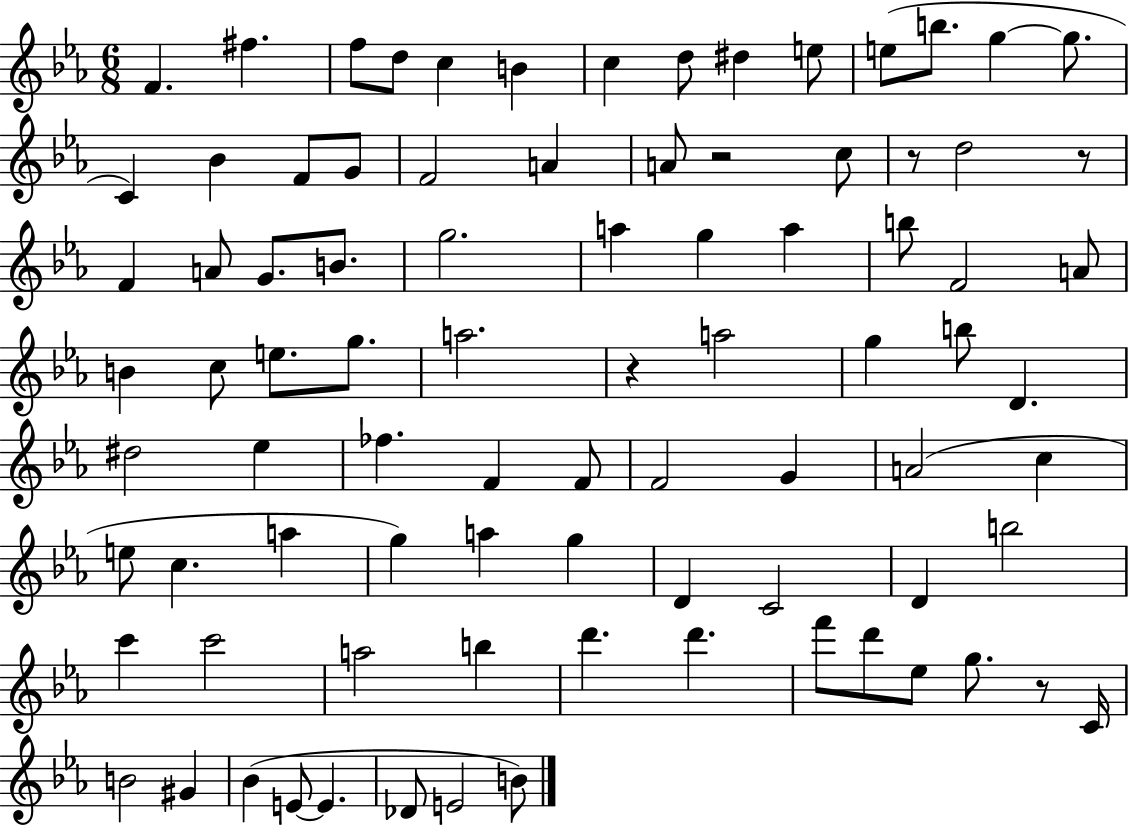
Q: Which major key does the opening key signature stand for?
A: Eb major